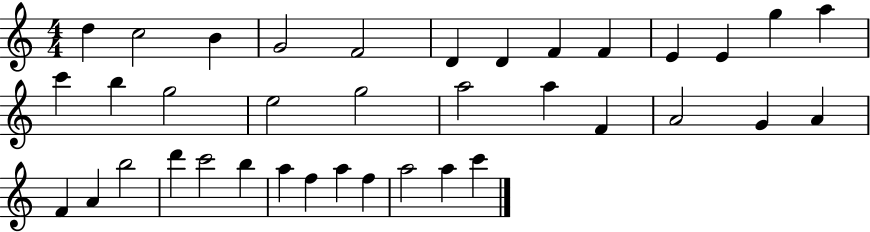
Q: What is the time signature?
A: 4/4